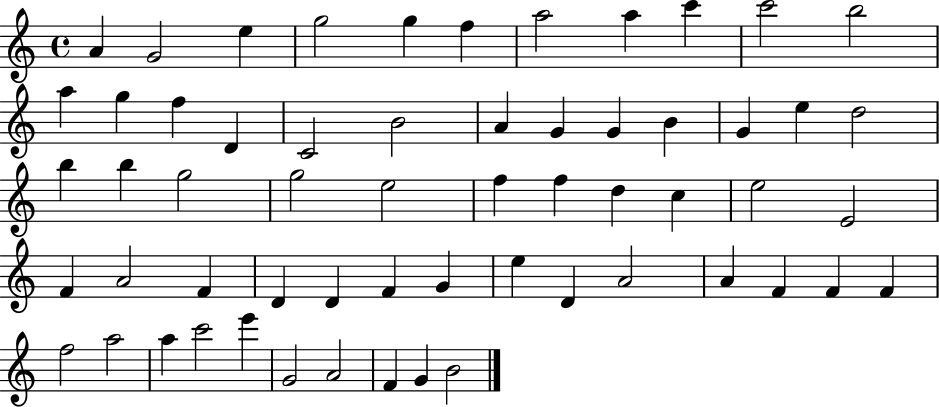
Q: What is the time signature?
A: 4/4